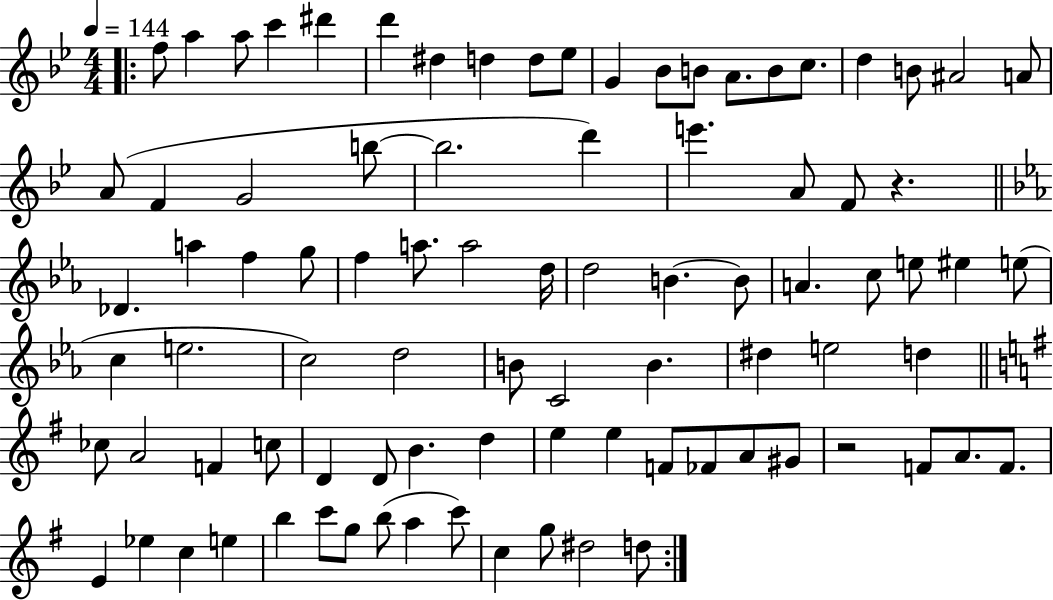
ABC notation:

X:1
T:
M:4/4
L:1/8
Q:1/4=144
K:Bb
|: f a2 a c'2 ^d'2 | d'2 ^d2 =d2 =d e | G2 B =B A3/2 =B c3/2 | d2 =B ^A4 =A |
(A F2 G4 =b- | =b6 d'2) | =e'3 A F z3 ||
K:Eb
_D3 =a2 f2 g | f2 =a3/2 =a4 d/2 | d4 =B3- =B | =A3 c =e ^e2 (=e |
c2 =e6 | c4) d4 | =B C4 =B3 | ^d2 =e4 =d2 ||
K:G
_c A4 =F2 =c | D2 D B3 d2 | e2 e2 =F _F A ^G | z4 =F A3/2 =F3/2 |
E2 _e2 c2 =e2 | b2 c' g (b a2 c') | c2 g ^d4 =d :|